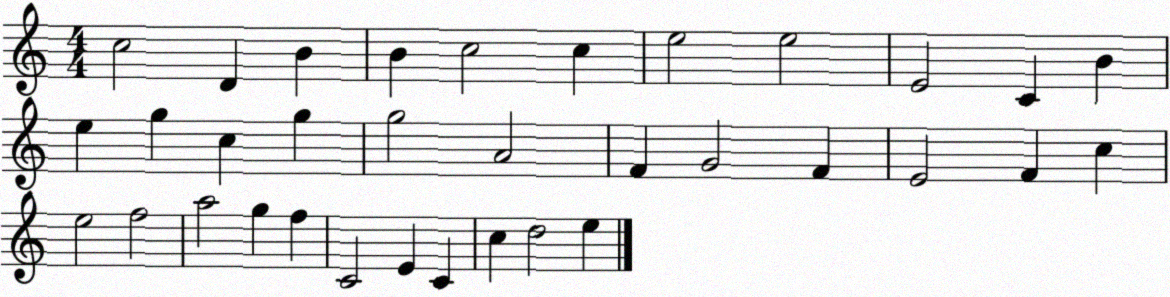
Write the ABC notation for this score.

X:1
T:
M:4/4
L:1/8
K:C
c4 D2 B2 | B2 c4 c2 | e4 e4 | E4 C2 B2 |
e2 g2 c2 g2 | g4 A4 | F2 G4 F2 | E4 F2 c2 |
e4 f4 | a4 g2 f2 | C4 E2 C2 | c2 d4 e2 |]